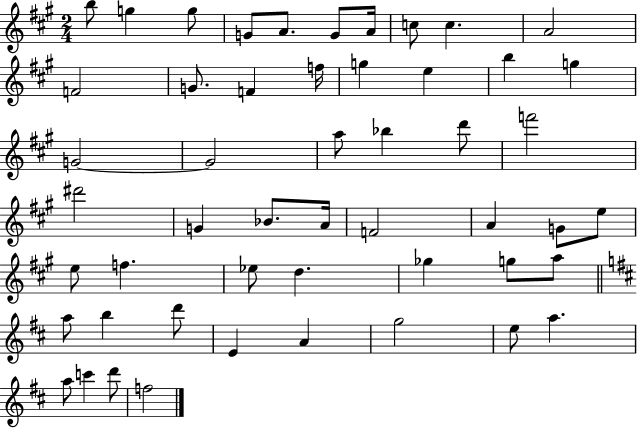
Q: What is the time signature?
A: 2/4